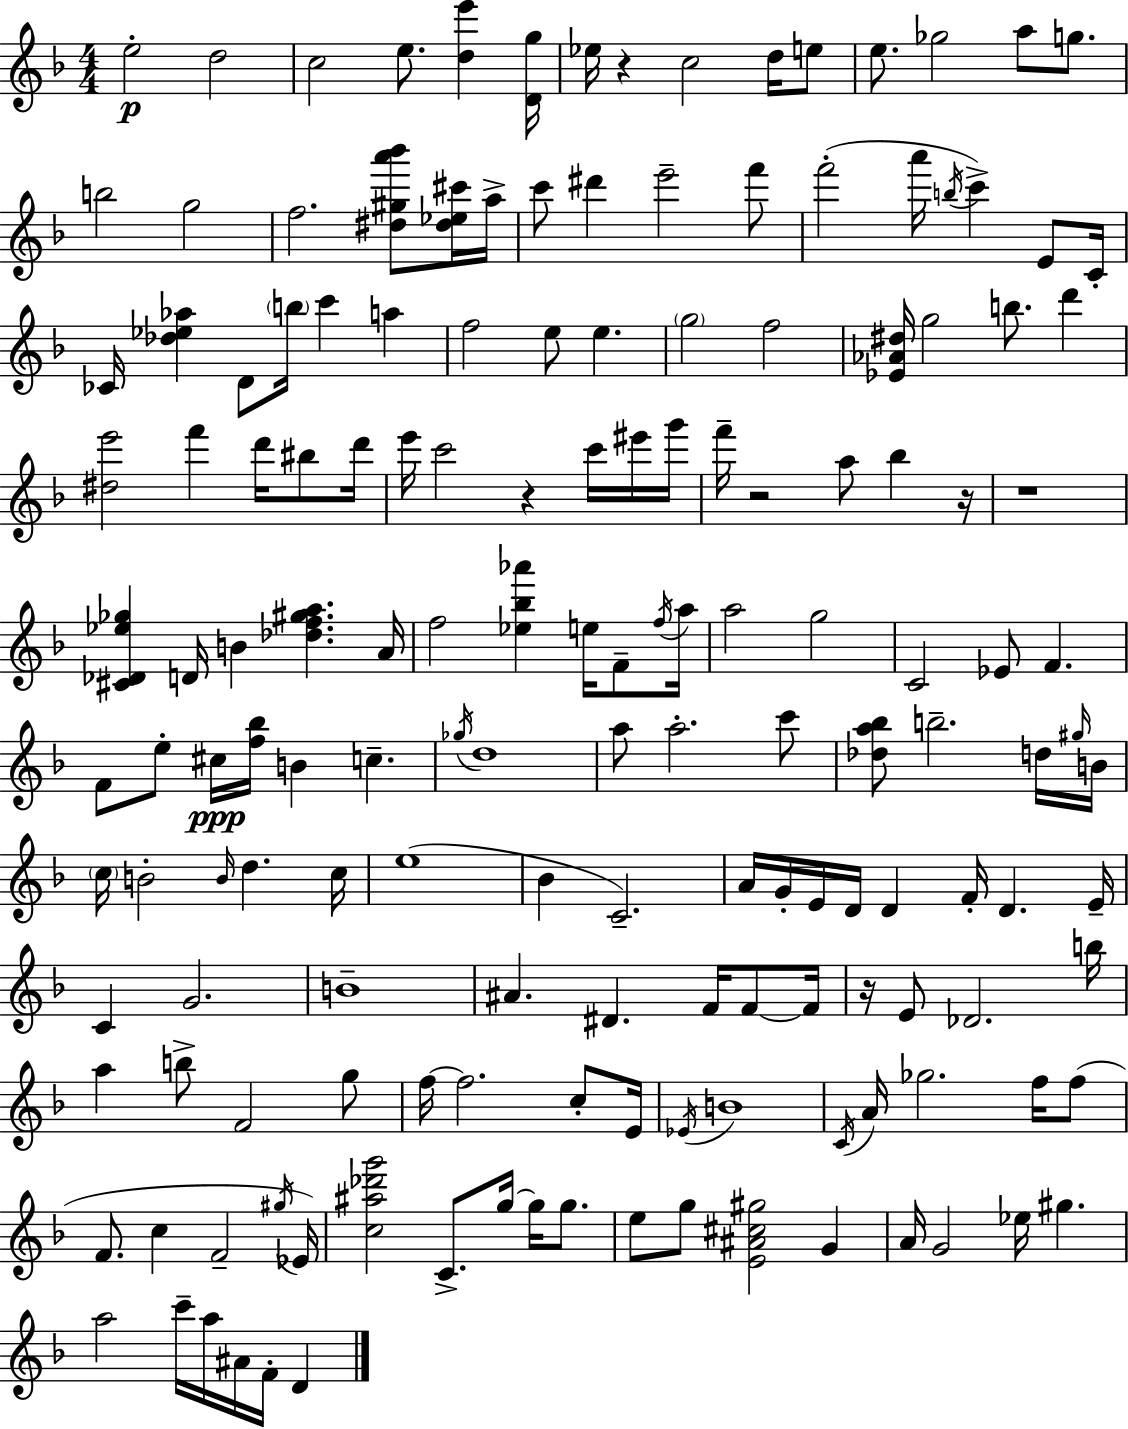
E5/h D5/h C5/h E5/e. [D5,E6]/q [D4,G5]/s Eb5/s R/q C5/h D5/s E5/e E5/e. Gb5/h A5/e G5/e. B5/h G5/h F5/h. [D#5,G#5,A6,Bb6]/e [D#5,Eb5,C#6]/s A5/s C6/e D#6/q E6/h F6/e F6/h A6/s {B5/s} C6/q E4/e C4/s Cb4/s [Db5,Eb5,Ab5]/q D4/e B5/s C6/q A5/q F5/h E5/e E5/q. G5/h F5/h [Eb4,Ab4,D#5]/s G5/h B5/e. D6/q [D#5,E6]/h F6/q D6/s B#5/e D6/s E6/s C6/h R/q C6/s E#6/s G6/s F6/s R/h A5/e Bb5/q R/s R/w [C#4,Db4,Eb5,Gb5]/q D4/s B4/q [Db5,F5,G#5,A5]/q. A4/s F5/h [Eb5,Bb5,Ab6]/q E5/s F4/e {F5/s} A5/s A5/h G5/h C4/h Eb4/e F4/q. F4/e E5/e C#5/s [F5,Bb5]/s B4/q C5/q. {Gb5/s} D5/w A5/e A5/h. C6/e [Db5,A5,Bb5]/e B5/h. D5/s {G#5/s} B4/s C5/s B4/h {B4/s} D5/q. C5/s E5/w Bb4/q C4/h. A4/s G4/s E4/s D4/s D4/q F4/s D4/q. E4/s C4/q G4/h. B4/w A#4/q. D#4/q. F4/s F4/e F4/s R/s E4/e Db4/h. B5/s A5/q B5/e F4/h G5/e F5/s F5/h. C5/e E4/s {Eb4/s} B4/w {C4/s} A4/s Gb5/h. F5/s F5/e F4/e. C5/q F4/h {G#5/s} Eb4/s [C5,A#5,Db6,G6]/h C4/e. G5/s G5/s G5/e. E5/e G5/e [E4,A#4,C#5,G#5]/h G4/q A4/s G4/h Eb5/s G#5/q. A5/h C6/s A5/s A#4/s F4/s D4/q